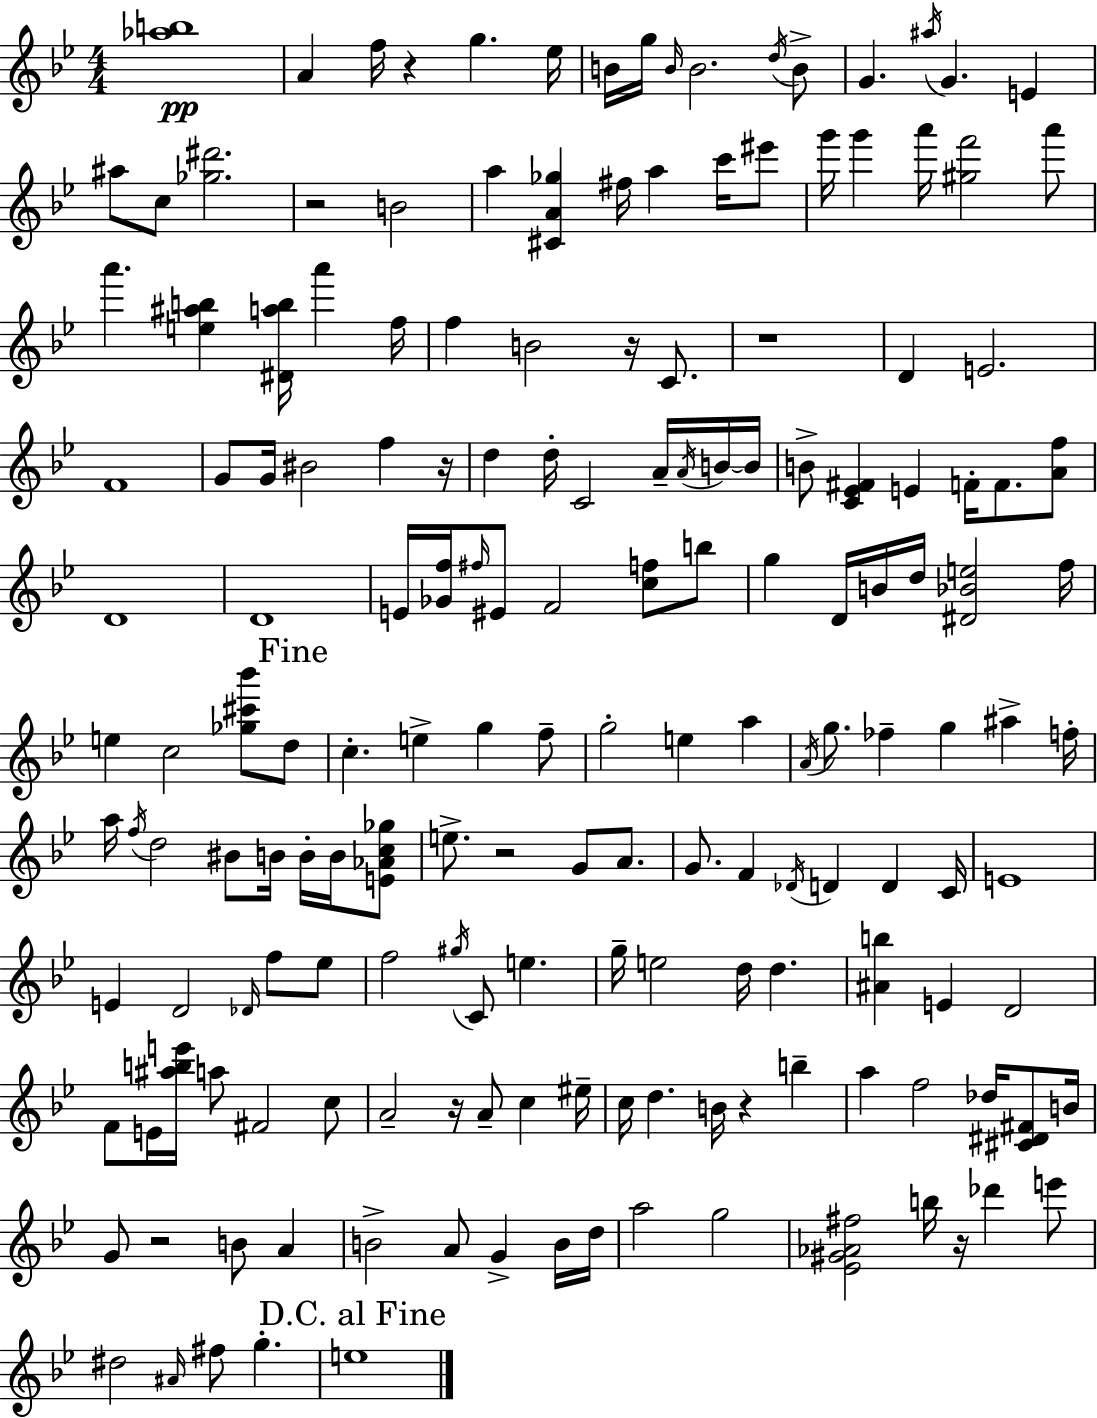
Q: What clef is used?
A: treble